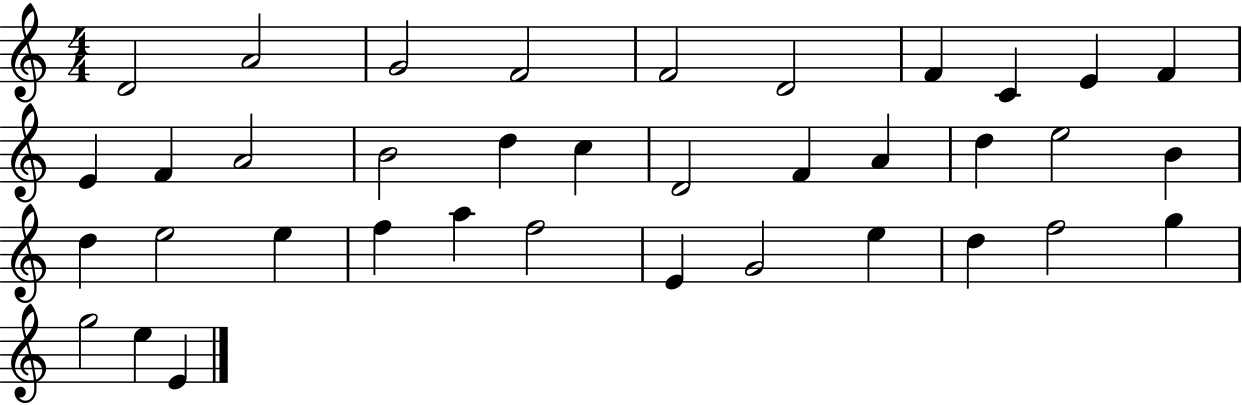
D4/h A4/h G4/h F4/h F4/h D4/h F4/q C4/q E4/q F4/q E4/q F4/q A4/h B4/h D5/q C5/q D4/h F4/q A4/q D5/q E5/h B4/q D5/q E5/h E5/q F5/q A5/q F5/h E4/q G4/h E5/q D5/q F5/h G5/q G5/h E5/q E4/q